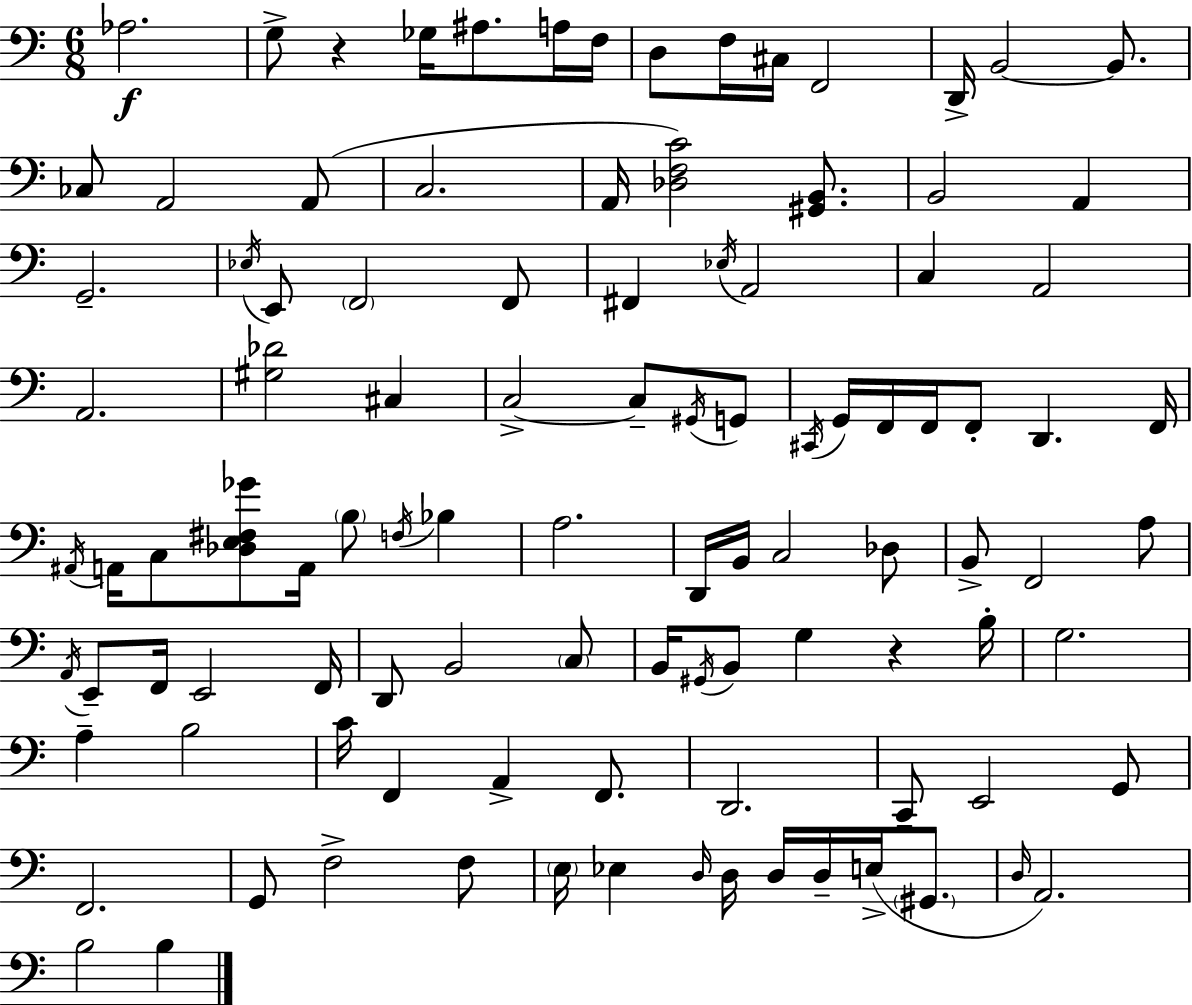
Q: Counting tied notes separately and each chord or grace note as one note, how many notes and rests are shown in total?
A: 104